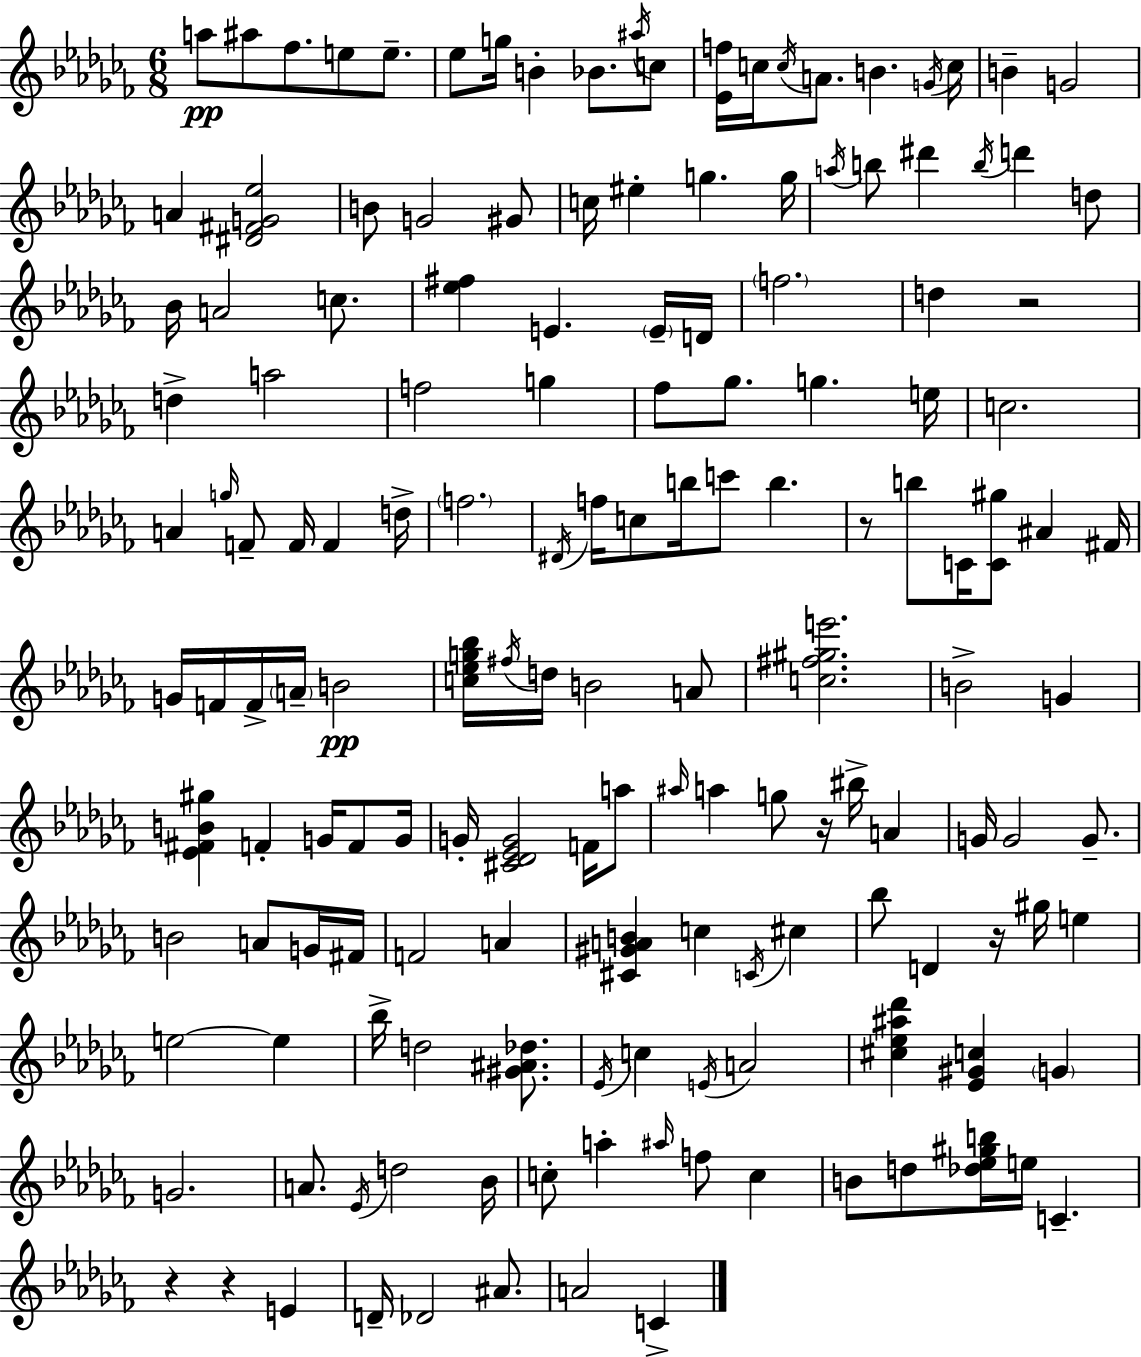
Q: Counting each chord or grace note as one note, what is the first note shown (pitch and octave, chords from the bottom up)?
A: A5